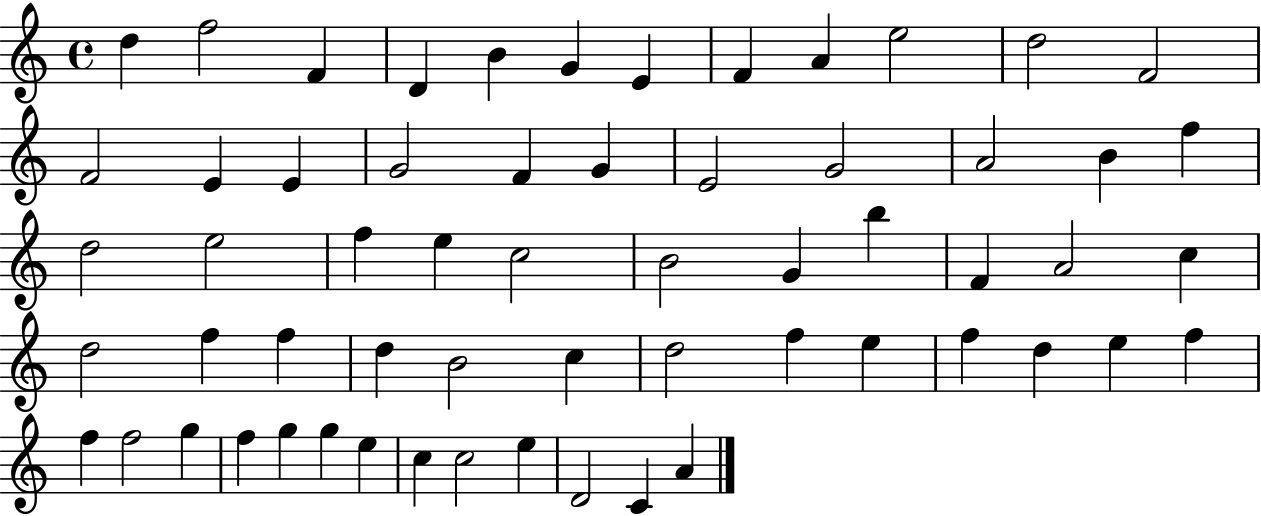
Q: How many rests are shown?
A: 0